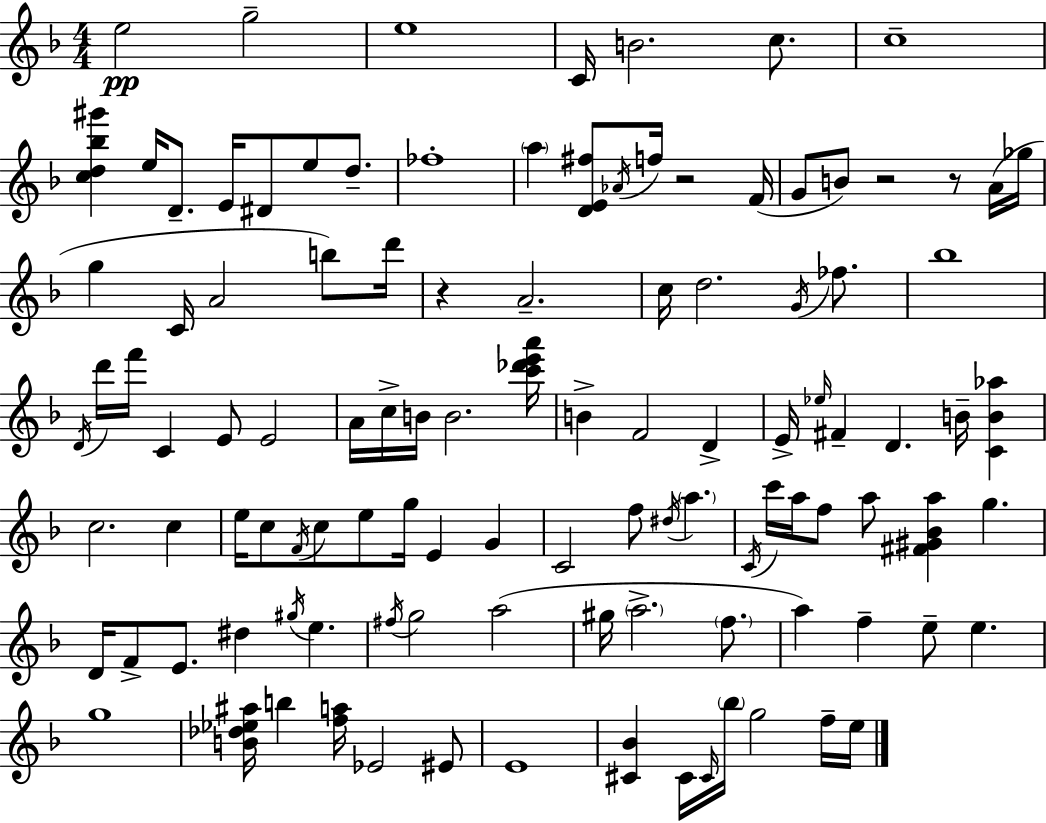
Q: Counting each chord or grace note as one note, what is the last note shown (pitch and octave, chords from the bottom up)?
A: E5